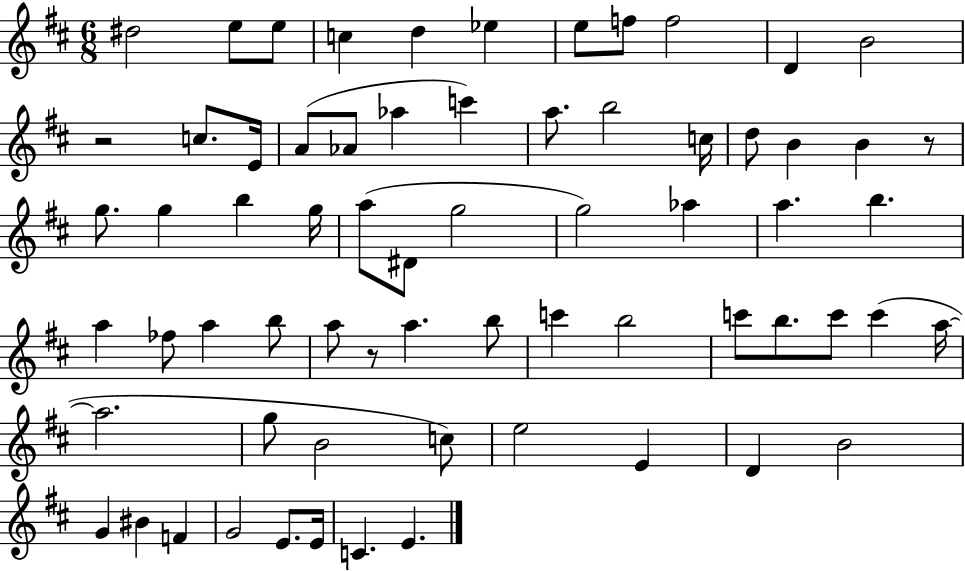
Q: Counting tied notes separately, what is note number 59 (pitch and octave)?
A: F4